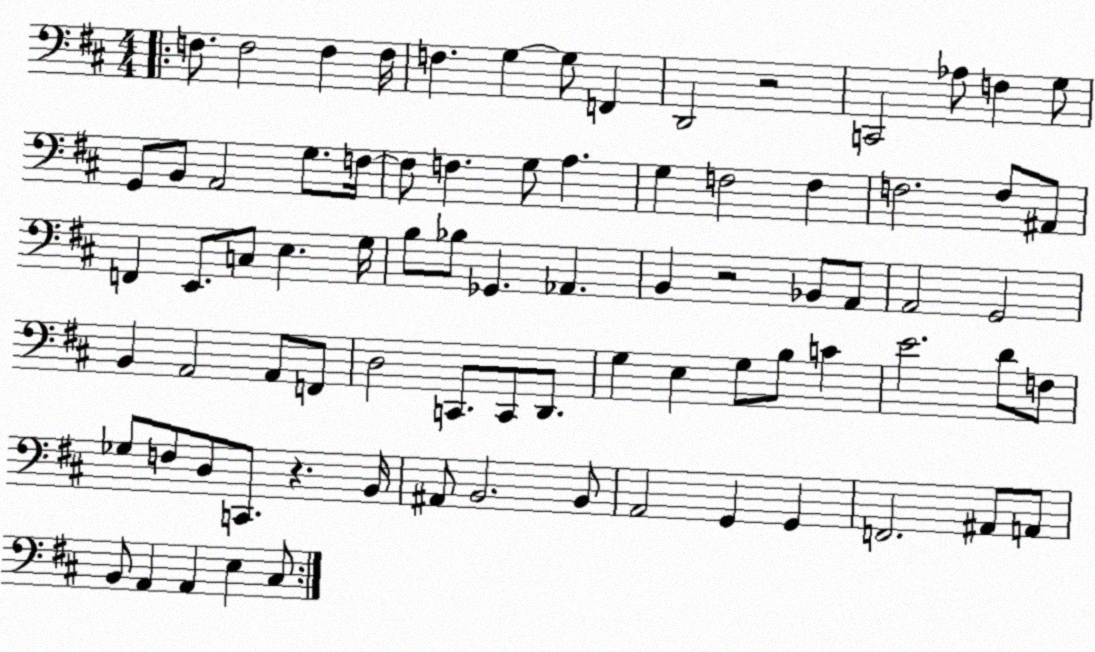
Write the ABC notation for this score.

X:1
T:
M:4/4
L:1/8
K:D clef=bass
|: =F,3/2 =F,4 =F,2 =F,/2 | =F,3 G,2- G, =F,,2 | D,,4 z4 | =C,,4 _A, =F,2 G, |
G,, B,, A,,4 G,3/2 =F,/2- | =F, =F,3 G, A,3 | G,2 =F,4 =F,2 | =F,6 =F, ^A,, |
=F,,2 E,,3/2 =C, E,3 G,/2 | B, _B, _G,,3 _A,,3 | B,,2 z4 _B,, A,, | A,,4 G,,4 |
B,,2 A,,4 A,, =F,, | D,4 =C,,3/2 =C,, D,,3/2 | G,2 E,2 G, B, =C2 | E6 D =F, |
_G, =F, D, =C,,3/2 z3 B,,/2 | ^A,, B,,6 B,, | A,,4 G,,2 G,,2 | =F,,6 ^A,, =A,, |
B,, A,,2 A,,2 E,2 C, :|